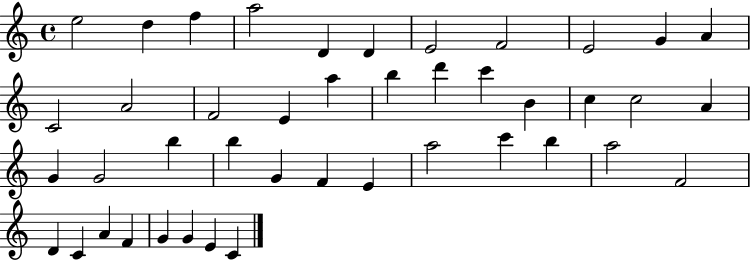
E5/h D5/q F5/q A5/h D4/q D4/q E4/h F4/h E4/h G4/q A4/q C4/h A4/h F4/h E4/q A5/q B5/q D6/q C6/q B4/q C5/q C5/h A4/q G4/q G4/h B5/q B5/q G4/q F4/q E4/q A5/h C6/q B5/q A5/h F4/h D4/q C4/q A4/q F4/q G4/q G4/q E4/q C4/q